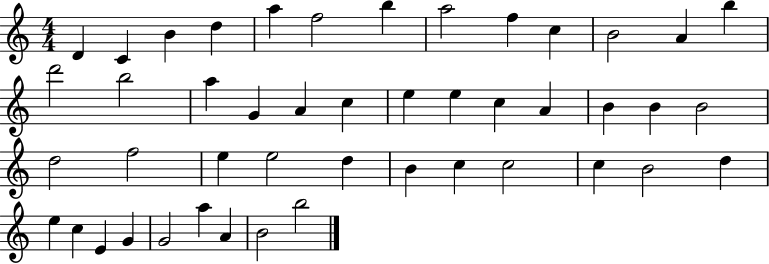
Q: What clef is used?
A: treble